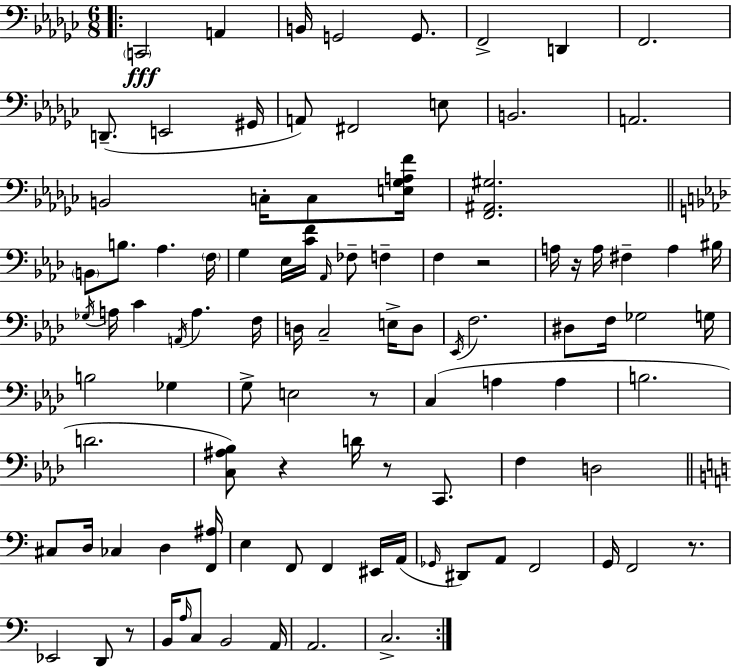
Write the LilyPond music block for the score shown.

{
  \clef bass
  \numericTimeSignature
  \time 6/8
  \key ees \minor
  \repeat volta 2 { \bar ".|:" \parenthesize c,2\fff a,4 | b,16 g,2 g,8. | f,2-> d,4 | f,2. | \break d,8.--( e,2 gis,16 | a,8) fis,2 e8 | b,2. | a,2. | \break b,2 c16-. c8 <e ges a f'>16 | <f, ais, gis>2. | \bar "||" \break \key aes \major \parenthesize b,8 b8. aes4. \parenthesize f16 | g4 ees16 <c' f'>16 \grace { aes,16 } fes8-- f4-- | f4 r2 | a16 r16 a16 fis4-- a4 bis16 | \break \acciaccatura { ges16 } a16 c'4 \acciaccatura { a,16 } a4. f16 | d16 c2-- e16-> d8 | \acciaccatura { ees,16 } f2. | dis8 f16 ges2 g16 | \break b2 ges4 | g8-> e2 r8 | c4( a4 a4 | b2. | \break d'2. | <c ais bes>8) r4 d'16 r8 c,8. | f4 d2 | \bar "||" \break \key c \major cis8 d16 ces4 d4 <f, ais>16 | e4 f,8 f,4 eis,16 a,16( | \grace { ges,16 } dis,8) a,8 f,2 | g,16 f,2 r8. | \break ees,2 d,8 r8 | b,16 \grace { a16 } c8 b,2 a,16 | a,2. | c2.-> | \break }
}